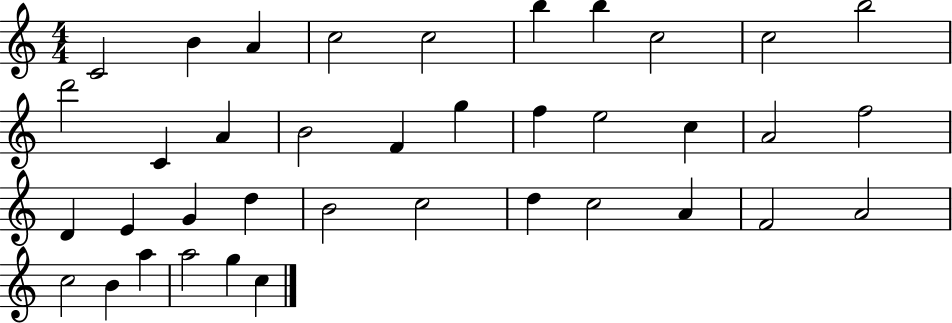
{
  \clef treble
  \numericTimeSignature
  \time 4/4
  \key c \major
  c'2 b'4 a'4 | c''2 c''2 | b''4 b''4 c''2 | c''2 b''2 | \break d'''2 c'4 a'4 | b'2 f'4 g''4 | f''4 e''2 c''4 | a'2 f''2 | \break d'4 e'4 g'4 d''4 | b'2 c''2 | d''4 c''2 a'4 | f'2 a'2 | \break c''2 b'4 a''4 | a''2 g''4 c''4 | \bar "|."
}